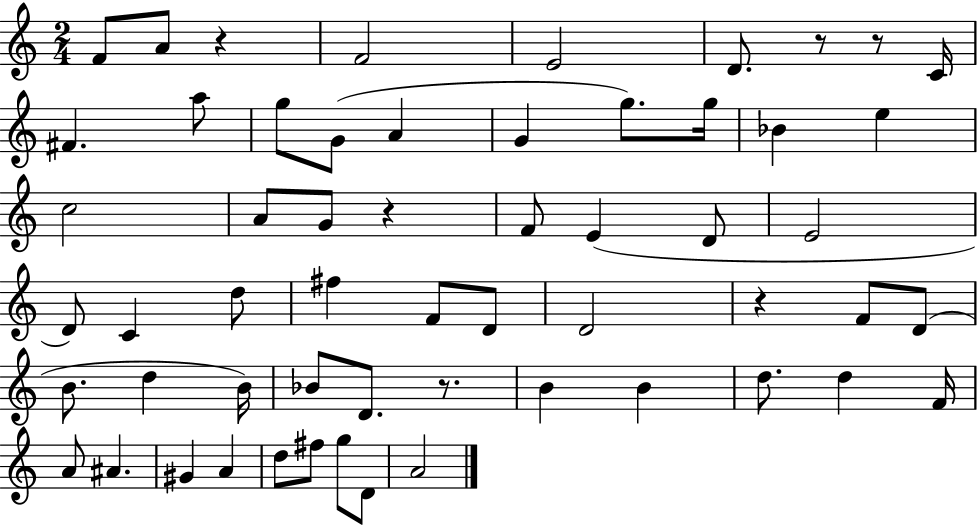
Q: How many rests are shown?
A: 6